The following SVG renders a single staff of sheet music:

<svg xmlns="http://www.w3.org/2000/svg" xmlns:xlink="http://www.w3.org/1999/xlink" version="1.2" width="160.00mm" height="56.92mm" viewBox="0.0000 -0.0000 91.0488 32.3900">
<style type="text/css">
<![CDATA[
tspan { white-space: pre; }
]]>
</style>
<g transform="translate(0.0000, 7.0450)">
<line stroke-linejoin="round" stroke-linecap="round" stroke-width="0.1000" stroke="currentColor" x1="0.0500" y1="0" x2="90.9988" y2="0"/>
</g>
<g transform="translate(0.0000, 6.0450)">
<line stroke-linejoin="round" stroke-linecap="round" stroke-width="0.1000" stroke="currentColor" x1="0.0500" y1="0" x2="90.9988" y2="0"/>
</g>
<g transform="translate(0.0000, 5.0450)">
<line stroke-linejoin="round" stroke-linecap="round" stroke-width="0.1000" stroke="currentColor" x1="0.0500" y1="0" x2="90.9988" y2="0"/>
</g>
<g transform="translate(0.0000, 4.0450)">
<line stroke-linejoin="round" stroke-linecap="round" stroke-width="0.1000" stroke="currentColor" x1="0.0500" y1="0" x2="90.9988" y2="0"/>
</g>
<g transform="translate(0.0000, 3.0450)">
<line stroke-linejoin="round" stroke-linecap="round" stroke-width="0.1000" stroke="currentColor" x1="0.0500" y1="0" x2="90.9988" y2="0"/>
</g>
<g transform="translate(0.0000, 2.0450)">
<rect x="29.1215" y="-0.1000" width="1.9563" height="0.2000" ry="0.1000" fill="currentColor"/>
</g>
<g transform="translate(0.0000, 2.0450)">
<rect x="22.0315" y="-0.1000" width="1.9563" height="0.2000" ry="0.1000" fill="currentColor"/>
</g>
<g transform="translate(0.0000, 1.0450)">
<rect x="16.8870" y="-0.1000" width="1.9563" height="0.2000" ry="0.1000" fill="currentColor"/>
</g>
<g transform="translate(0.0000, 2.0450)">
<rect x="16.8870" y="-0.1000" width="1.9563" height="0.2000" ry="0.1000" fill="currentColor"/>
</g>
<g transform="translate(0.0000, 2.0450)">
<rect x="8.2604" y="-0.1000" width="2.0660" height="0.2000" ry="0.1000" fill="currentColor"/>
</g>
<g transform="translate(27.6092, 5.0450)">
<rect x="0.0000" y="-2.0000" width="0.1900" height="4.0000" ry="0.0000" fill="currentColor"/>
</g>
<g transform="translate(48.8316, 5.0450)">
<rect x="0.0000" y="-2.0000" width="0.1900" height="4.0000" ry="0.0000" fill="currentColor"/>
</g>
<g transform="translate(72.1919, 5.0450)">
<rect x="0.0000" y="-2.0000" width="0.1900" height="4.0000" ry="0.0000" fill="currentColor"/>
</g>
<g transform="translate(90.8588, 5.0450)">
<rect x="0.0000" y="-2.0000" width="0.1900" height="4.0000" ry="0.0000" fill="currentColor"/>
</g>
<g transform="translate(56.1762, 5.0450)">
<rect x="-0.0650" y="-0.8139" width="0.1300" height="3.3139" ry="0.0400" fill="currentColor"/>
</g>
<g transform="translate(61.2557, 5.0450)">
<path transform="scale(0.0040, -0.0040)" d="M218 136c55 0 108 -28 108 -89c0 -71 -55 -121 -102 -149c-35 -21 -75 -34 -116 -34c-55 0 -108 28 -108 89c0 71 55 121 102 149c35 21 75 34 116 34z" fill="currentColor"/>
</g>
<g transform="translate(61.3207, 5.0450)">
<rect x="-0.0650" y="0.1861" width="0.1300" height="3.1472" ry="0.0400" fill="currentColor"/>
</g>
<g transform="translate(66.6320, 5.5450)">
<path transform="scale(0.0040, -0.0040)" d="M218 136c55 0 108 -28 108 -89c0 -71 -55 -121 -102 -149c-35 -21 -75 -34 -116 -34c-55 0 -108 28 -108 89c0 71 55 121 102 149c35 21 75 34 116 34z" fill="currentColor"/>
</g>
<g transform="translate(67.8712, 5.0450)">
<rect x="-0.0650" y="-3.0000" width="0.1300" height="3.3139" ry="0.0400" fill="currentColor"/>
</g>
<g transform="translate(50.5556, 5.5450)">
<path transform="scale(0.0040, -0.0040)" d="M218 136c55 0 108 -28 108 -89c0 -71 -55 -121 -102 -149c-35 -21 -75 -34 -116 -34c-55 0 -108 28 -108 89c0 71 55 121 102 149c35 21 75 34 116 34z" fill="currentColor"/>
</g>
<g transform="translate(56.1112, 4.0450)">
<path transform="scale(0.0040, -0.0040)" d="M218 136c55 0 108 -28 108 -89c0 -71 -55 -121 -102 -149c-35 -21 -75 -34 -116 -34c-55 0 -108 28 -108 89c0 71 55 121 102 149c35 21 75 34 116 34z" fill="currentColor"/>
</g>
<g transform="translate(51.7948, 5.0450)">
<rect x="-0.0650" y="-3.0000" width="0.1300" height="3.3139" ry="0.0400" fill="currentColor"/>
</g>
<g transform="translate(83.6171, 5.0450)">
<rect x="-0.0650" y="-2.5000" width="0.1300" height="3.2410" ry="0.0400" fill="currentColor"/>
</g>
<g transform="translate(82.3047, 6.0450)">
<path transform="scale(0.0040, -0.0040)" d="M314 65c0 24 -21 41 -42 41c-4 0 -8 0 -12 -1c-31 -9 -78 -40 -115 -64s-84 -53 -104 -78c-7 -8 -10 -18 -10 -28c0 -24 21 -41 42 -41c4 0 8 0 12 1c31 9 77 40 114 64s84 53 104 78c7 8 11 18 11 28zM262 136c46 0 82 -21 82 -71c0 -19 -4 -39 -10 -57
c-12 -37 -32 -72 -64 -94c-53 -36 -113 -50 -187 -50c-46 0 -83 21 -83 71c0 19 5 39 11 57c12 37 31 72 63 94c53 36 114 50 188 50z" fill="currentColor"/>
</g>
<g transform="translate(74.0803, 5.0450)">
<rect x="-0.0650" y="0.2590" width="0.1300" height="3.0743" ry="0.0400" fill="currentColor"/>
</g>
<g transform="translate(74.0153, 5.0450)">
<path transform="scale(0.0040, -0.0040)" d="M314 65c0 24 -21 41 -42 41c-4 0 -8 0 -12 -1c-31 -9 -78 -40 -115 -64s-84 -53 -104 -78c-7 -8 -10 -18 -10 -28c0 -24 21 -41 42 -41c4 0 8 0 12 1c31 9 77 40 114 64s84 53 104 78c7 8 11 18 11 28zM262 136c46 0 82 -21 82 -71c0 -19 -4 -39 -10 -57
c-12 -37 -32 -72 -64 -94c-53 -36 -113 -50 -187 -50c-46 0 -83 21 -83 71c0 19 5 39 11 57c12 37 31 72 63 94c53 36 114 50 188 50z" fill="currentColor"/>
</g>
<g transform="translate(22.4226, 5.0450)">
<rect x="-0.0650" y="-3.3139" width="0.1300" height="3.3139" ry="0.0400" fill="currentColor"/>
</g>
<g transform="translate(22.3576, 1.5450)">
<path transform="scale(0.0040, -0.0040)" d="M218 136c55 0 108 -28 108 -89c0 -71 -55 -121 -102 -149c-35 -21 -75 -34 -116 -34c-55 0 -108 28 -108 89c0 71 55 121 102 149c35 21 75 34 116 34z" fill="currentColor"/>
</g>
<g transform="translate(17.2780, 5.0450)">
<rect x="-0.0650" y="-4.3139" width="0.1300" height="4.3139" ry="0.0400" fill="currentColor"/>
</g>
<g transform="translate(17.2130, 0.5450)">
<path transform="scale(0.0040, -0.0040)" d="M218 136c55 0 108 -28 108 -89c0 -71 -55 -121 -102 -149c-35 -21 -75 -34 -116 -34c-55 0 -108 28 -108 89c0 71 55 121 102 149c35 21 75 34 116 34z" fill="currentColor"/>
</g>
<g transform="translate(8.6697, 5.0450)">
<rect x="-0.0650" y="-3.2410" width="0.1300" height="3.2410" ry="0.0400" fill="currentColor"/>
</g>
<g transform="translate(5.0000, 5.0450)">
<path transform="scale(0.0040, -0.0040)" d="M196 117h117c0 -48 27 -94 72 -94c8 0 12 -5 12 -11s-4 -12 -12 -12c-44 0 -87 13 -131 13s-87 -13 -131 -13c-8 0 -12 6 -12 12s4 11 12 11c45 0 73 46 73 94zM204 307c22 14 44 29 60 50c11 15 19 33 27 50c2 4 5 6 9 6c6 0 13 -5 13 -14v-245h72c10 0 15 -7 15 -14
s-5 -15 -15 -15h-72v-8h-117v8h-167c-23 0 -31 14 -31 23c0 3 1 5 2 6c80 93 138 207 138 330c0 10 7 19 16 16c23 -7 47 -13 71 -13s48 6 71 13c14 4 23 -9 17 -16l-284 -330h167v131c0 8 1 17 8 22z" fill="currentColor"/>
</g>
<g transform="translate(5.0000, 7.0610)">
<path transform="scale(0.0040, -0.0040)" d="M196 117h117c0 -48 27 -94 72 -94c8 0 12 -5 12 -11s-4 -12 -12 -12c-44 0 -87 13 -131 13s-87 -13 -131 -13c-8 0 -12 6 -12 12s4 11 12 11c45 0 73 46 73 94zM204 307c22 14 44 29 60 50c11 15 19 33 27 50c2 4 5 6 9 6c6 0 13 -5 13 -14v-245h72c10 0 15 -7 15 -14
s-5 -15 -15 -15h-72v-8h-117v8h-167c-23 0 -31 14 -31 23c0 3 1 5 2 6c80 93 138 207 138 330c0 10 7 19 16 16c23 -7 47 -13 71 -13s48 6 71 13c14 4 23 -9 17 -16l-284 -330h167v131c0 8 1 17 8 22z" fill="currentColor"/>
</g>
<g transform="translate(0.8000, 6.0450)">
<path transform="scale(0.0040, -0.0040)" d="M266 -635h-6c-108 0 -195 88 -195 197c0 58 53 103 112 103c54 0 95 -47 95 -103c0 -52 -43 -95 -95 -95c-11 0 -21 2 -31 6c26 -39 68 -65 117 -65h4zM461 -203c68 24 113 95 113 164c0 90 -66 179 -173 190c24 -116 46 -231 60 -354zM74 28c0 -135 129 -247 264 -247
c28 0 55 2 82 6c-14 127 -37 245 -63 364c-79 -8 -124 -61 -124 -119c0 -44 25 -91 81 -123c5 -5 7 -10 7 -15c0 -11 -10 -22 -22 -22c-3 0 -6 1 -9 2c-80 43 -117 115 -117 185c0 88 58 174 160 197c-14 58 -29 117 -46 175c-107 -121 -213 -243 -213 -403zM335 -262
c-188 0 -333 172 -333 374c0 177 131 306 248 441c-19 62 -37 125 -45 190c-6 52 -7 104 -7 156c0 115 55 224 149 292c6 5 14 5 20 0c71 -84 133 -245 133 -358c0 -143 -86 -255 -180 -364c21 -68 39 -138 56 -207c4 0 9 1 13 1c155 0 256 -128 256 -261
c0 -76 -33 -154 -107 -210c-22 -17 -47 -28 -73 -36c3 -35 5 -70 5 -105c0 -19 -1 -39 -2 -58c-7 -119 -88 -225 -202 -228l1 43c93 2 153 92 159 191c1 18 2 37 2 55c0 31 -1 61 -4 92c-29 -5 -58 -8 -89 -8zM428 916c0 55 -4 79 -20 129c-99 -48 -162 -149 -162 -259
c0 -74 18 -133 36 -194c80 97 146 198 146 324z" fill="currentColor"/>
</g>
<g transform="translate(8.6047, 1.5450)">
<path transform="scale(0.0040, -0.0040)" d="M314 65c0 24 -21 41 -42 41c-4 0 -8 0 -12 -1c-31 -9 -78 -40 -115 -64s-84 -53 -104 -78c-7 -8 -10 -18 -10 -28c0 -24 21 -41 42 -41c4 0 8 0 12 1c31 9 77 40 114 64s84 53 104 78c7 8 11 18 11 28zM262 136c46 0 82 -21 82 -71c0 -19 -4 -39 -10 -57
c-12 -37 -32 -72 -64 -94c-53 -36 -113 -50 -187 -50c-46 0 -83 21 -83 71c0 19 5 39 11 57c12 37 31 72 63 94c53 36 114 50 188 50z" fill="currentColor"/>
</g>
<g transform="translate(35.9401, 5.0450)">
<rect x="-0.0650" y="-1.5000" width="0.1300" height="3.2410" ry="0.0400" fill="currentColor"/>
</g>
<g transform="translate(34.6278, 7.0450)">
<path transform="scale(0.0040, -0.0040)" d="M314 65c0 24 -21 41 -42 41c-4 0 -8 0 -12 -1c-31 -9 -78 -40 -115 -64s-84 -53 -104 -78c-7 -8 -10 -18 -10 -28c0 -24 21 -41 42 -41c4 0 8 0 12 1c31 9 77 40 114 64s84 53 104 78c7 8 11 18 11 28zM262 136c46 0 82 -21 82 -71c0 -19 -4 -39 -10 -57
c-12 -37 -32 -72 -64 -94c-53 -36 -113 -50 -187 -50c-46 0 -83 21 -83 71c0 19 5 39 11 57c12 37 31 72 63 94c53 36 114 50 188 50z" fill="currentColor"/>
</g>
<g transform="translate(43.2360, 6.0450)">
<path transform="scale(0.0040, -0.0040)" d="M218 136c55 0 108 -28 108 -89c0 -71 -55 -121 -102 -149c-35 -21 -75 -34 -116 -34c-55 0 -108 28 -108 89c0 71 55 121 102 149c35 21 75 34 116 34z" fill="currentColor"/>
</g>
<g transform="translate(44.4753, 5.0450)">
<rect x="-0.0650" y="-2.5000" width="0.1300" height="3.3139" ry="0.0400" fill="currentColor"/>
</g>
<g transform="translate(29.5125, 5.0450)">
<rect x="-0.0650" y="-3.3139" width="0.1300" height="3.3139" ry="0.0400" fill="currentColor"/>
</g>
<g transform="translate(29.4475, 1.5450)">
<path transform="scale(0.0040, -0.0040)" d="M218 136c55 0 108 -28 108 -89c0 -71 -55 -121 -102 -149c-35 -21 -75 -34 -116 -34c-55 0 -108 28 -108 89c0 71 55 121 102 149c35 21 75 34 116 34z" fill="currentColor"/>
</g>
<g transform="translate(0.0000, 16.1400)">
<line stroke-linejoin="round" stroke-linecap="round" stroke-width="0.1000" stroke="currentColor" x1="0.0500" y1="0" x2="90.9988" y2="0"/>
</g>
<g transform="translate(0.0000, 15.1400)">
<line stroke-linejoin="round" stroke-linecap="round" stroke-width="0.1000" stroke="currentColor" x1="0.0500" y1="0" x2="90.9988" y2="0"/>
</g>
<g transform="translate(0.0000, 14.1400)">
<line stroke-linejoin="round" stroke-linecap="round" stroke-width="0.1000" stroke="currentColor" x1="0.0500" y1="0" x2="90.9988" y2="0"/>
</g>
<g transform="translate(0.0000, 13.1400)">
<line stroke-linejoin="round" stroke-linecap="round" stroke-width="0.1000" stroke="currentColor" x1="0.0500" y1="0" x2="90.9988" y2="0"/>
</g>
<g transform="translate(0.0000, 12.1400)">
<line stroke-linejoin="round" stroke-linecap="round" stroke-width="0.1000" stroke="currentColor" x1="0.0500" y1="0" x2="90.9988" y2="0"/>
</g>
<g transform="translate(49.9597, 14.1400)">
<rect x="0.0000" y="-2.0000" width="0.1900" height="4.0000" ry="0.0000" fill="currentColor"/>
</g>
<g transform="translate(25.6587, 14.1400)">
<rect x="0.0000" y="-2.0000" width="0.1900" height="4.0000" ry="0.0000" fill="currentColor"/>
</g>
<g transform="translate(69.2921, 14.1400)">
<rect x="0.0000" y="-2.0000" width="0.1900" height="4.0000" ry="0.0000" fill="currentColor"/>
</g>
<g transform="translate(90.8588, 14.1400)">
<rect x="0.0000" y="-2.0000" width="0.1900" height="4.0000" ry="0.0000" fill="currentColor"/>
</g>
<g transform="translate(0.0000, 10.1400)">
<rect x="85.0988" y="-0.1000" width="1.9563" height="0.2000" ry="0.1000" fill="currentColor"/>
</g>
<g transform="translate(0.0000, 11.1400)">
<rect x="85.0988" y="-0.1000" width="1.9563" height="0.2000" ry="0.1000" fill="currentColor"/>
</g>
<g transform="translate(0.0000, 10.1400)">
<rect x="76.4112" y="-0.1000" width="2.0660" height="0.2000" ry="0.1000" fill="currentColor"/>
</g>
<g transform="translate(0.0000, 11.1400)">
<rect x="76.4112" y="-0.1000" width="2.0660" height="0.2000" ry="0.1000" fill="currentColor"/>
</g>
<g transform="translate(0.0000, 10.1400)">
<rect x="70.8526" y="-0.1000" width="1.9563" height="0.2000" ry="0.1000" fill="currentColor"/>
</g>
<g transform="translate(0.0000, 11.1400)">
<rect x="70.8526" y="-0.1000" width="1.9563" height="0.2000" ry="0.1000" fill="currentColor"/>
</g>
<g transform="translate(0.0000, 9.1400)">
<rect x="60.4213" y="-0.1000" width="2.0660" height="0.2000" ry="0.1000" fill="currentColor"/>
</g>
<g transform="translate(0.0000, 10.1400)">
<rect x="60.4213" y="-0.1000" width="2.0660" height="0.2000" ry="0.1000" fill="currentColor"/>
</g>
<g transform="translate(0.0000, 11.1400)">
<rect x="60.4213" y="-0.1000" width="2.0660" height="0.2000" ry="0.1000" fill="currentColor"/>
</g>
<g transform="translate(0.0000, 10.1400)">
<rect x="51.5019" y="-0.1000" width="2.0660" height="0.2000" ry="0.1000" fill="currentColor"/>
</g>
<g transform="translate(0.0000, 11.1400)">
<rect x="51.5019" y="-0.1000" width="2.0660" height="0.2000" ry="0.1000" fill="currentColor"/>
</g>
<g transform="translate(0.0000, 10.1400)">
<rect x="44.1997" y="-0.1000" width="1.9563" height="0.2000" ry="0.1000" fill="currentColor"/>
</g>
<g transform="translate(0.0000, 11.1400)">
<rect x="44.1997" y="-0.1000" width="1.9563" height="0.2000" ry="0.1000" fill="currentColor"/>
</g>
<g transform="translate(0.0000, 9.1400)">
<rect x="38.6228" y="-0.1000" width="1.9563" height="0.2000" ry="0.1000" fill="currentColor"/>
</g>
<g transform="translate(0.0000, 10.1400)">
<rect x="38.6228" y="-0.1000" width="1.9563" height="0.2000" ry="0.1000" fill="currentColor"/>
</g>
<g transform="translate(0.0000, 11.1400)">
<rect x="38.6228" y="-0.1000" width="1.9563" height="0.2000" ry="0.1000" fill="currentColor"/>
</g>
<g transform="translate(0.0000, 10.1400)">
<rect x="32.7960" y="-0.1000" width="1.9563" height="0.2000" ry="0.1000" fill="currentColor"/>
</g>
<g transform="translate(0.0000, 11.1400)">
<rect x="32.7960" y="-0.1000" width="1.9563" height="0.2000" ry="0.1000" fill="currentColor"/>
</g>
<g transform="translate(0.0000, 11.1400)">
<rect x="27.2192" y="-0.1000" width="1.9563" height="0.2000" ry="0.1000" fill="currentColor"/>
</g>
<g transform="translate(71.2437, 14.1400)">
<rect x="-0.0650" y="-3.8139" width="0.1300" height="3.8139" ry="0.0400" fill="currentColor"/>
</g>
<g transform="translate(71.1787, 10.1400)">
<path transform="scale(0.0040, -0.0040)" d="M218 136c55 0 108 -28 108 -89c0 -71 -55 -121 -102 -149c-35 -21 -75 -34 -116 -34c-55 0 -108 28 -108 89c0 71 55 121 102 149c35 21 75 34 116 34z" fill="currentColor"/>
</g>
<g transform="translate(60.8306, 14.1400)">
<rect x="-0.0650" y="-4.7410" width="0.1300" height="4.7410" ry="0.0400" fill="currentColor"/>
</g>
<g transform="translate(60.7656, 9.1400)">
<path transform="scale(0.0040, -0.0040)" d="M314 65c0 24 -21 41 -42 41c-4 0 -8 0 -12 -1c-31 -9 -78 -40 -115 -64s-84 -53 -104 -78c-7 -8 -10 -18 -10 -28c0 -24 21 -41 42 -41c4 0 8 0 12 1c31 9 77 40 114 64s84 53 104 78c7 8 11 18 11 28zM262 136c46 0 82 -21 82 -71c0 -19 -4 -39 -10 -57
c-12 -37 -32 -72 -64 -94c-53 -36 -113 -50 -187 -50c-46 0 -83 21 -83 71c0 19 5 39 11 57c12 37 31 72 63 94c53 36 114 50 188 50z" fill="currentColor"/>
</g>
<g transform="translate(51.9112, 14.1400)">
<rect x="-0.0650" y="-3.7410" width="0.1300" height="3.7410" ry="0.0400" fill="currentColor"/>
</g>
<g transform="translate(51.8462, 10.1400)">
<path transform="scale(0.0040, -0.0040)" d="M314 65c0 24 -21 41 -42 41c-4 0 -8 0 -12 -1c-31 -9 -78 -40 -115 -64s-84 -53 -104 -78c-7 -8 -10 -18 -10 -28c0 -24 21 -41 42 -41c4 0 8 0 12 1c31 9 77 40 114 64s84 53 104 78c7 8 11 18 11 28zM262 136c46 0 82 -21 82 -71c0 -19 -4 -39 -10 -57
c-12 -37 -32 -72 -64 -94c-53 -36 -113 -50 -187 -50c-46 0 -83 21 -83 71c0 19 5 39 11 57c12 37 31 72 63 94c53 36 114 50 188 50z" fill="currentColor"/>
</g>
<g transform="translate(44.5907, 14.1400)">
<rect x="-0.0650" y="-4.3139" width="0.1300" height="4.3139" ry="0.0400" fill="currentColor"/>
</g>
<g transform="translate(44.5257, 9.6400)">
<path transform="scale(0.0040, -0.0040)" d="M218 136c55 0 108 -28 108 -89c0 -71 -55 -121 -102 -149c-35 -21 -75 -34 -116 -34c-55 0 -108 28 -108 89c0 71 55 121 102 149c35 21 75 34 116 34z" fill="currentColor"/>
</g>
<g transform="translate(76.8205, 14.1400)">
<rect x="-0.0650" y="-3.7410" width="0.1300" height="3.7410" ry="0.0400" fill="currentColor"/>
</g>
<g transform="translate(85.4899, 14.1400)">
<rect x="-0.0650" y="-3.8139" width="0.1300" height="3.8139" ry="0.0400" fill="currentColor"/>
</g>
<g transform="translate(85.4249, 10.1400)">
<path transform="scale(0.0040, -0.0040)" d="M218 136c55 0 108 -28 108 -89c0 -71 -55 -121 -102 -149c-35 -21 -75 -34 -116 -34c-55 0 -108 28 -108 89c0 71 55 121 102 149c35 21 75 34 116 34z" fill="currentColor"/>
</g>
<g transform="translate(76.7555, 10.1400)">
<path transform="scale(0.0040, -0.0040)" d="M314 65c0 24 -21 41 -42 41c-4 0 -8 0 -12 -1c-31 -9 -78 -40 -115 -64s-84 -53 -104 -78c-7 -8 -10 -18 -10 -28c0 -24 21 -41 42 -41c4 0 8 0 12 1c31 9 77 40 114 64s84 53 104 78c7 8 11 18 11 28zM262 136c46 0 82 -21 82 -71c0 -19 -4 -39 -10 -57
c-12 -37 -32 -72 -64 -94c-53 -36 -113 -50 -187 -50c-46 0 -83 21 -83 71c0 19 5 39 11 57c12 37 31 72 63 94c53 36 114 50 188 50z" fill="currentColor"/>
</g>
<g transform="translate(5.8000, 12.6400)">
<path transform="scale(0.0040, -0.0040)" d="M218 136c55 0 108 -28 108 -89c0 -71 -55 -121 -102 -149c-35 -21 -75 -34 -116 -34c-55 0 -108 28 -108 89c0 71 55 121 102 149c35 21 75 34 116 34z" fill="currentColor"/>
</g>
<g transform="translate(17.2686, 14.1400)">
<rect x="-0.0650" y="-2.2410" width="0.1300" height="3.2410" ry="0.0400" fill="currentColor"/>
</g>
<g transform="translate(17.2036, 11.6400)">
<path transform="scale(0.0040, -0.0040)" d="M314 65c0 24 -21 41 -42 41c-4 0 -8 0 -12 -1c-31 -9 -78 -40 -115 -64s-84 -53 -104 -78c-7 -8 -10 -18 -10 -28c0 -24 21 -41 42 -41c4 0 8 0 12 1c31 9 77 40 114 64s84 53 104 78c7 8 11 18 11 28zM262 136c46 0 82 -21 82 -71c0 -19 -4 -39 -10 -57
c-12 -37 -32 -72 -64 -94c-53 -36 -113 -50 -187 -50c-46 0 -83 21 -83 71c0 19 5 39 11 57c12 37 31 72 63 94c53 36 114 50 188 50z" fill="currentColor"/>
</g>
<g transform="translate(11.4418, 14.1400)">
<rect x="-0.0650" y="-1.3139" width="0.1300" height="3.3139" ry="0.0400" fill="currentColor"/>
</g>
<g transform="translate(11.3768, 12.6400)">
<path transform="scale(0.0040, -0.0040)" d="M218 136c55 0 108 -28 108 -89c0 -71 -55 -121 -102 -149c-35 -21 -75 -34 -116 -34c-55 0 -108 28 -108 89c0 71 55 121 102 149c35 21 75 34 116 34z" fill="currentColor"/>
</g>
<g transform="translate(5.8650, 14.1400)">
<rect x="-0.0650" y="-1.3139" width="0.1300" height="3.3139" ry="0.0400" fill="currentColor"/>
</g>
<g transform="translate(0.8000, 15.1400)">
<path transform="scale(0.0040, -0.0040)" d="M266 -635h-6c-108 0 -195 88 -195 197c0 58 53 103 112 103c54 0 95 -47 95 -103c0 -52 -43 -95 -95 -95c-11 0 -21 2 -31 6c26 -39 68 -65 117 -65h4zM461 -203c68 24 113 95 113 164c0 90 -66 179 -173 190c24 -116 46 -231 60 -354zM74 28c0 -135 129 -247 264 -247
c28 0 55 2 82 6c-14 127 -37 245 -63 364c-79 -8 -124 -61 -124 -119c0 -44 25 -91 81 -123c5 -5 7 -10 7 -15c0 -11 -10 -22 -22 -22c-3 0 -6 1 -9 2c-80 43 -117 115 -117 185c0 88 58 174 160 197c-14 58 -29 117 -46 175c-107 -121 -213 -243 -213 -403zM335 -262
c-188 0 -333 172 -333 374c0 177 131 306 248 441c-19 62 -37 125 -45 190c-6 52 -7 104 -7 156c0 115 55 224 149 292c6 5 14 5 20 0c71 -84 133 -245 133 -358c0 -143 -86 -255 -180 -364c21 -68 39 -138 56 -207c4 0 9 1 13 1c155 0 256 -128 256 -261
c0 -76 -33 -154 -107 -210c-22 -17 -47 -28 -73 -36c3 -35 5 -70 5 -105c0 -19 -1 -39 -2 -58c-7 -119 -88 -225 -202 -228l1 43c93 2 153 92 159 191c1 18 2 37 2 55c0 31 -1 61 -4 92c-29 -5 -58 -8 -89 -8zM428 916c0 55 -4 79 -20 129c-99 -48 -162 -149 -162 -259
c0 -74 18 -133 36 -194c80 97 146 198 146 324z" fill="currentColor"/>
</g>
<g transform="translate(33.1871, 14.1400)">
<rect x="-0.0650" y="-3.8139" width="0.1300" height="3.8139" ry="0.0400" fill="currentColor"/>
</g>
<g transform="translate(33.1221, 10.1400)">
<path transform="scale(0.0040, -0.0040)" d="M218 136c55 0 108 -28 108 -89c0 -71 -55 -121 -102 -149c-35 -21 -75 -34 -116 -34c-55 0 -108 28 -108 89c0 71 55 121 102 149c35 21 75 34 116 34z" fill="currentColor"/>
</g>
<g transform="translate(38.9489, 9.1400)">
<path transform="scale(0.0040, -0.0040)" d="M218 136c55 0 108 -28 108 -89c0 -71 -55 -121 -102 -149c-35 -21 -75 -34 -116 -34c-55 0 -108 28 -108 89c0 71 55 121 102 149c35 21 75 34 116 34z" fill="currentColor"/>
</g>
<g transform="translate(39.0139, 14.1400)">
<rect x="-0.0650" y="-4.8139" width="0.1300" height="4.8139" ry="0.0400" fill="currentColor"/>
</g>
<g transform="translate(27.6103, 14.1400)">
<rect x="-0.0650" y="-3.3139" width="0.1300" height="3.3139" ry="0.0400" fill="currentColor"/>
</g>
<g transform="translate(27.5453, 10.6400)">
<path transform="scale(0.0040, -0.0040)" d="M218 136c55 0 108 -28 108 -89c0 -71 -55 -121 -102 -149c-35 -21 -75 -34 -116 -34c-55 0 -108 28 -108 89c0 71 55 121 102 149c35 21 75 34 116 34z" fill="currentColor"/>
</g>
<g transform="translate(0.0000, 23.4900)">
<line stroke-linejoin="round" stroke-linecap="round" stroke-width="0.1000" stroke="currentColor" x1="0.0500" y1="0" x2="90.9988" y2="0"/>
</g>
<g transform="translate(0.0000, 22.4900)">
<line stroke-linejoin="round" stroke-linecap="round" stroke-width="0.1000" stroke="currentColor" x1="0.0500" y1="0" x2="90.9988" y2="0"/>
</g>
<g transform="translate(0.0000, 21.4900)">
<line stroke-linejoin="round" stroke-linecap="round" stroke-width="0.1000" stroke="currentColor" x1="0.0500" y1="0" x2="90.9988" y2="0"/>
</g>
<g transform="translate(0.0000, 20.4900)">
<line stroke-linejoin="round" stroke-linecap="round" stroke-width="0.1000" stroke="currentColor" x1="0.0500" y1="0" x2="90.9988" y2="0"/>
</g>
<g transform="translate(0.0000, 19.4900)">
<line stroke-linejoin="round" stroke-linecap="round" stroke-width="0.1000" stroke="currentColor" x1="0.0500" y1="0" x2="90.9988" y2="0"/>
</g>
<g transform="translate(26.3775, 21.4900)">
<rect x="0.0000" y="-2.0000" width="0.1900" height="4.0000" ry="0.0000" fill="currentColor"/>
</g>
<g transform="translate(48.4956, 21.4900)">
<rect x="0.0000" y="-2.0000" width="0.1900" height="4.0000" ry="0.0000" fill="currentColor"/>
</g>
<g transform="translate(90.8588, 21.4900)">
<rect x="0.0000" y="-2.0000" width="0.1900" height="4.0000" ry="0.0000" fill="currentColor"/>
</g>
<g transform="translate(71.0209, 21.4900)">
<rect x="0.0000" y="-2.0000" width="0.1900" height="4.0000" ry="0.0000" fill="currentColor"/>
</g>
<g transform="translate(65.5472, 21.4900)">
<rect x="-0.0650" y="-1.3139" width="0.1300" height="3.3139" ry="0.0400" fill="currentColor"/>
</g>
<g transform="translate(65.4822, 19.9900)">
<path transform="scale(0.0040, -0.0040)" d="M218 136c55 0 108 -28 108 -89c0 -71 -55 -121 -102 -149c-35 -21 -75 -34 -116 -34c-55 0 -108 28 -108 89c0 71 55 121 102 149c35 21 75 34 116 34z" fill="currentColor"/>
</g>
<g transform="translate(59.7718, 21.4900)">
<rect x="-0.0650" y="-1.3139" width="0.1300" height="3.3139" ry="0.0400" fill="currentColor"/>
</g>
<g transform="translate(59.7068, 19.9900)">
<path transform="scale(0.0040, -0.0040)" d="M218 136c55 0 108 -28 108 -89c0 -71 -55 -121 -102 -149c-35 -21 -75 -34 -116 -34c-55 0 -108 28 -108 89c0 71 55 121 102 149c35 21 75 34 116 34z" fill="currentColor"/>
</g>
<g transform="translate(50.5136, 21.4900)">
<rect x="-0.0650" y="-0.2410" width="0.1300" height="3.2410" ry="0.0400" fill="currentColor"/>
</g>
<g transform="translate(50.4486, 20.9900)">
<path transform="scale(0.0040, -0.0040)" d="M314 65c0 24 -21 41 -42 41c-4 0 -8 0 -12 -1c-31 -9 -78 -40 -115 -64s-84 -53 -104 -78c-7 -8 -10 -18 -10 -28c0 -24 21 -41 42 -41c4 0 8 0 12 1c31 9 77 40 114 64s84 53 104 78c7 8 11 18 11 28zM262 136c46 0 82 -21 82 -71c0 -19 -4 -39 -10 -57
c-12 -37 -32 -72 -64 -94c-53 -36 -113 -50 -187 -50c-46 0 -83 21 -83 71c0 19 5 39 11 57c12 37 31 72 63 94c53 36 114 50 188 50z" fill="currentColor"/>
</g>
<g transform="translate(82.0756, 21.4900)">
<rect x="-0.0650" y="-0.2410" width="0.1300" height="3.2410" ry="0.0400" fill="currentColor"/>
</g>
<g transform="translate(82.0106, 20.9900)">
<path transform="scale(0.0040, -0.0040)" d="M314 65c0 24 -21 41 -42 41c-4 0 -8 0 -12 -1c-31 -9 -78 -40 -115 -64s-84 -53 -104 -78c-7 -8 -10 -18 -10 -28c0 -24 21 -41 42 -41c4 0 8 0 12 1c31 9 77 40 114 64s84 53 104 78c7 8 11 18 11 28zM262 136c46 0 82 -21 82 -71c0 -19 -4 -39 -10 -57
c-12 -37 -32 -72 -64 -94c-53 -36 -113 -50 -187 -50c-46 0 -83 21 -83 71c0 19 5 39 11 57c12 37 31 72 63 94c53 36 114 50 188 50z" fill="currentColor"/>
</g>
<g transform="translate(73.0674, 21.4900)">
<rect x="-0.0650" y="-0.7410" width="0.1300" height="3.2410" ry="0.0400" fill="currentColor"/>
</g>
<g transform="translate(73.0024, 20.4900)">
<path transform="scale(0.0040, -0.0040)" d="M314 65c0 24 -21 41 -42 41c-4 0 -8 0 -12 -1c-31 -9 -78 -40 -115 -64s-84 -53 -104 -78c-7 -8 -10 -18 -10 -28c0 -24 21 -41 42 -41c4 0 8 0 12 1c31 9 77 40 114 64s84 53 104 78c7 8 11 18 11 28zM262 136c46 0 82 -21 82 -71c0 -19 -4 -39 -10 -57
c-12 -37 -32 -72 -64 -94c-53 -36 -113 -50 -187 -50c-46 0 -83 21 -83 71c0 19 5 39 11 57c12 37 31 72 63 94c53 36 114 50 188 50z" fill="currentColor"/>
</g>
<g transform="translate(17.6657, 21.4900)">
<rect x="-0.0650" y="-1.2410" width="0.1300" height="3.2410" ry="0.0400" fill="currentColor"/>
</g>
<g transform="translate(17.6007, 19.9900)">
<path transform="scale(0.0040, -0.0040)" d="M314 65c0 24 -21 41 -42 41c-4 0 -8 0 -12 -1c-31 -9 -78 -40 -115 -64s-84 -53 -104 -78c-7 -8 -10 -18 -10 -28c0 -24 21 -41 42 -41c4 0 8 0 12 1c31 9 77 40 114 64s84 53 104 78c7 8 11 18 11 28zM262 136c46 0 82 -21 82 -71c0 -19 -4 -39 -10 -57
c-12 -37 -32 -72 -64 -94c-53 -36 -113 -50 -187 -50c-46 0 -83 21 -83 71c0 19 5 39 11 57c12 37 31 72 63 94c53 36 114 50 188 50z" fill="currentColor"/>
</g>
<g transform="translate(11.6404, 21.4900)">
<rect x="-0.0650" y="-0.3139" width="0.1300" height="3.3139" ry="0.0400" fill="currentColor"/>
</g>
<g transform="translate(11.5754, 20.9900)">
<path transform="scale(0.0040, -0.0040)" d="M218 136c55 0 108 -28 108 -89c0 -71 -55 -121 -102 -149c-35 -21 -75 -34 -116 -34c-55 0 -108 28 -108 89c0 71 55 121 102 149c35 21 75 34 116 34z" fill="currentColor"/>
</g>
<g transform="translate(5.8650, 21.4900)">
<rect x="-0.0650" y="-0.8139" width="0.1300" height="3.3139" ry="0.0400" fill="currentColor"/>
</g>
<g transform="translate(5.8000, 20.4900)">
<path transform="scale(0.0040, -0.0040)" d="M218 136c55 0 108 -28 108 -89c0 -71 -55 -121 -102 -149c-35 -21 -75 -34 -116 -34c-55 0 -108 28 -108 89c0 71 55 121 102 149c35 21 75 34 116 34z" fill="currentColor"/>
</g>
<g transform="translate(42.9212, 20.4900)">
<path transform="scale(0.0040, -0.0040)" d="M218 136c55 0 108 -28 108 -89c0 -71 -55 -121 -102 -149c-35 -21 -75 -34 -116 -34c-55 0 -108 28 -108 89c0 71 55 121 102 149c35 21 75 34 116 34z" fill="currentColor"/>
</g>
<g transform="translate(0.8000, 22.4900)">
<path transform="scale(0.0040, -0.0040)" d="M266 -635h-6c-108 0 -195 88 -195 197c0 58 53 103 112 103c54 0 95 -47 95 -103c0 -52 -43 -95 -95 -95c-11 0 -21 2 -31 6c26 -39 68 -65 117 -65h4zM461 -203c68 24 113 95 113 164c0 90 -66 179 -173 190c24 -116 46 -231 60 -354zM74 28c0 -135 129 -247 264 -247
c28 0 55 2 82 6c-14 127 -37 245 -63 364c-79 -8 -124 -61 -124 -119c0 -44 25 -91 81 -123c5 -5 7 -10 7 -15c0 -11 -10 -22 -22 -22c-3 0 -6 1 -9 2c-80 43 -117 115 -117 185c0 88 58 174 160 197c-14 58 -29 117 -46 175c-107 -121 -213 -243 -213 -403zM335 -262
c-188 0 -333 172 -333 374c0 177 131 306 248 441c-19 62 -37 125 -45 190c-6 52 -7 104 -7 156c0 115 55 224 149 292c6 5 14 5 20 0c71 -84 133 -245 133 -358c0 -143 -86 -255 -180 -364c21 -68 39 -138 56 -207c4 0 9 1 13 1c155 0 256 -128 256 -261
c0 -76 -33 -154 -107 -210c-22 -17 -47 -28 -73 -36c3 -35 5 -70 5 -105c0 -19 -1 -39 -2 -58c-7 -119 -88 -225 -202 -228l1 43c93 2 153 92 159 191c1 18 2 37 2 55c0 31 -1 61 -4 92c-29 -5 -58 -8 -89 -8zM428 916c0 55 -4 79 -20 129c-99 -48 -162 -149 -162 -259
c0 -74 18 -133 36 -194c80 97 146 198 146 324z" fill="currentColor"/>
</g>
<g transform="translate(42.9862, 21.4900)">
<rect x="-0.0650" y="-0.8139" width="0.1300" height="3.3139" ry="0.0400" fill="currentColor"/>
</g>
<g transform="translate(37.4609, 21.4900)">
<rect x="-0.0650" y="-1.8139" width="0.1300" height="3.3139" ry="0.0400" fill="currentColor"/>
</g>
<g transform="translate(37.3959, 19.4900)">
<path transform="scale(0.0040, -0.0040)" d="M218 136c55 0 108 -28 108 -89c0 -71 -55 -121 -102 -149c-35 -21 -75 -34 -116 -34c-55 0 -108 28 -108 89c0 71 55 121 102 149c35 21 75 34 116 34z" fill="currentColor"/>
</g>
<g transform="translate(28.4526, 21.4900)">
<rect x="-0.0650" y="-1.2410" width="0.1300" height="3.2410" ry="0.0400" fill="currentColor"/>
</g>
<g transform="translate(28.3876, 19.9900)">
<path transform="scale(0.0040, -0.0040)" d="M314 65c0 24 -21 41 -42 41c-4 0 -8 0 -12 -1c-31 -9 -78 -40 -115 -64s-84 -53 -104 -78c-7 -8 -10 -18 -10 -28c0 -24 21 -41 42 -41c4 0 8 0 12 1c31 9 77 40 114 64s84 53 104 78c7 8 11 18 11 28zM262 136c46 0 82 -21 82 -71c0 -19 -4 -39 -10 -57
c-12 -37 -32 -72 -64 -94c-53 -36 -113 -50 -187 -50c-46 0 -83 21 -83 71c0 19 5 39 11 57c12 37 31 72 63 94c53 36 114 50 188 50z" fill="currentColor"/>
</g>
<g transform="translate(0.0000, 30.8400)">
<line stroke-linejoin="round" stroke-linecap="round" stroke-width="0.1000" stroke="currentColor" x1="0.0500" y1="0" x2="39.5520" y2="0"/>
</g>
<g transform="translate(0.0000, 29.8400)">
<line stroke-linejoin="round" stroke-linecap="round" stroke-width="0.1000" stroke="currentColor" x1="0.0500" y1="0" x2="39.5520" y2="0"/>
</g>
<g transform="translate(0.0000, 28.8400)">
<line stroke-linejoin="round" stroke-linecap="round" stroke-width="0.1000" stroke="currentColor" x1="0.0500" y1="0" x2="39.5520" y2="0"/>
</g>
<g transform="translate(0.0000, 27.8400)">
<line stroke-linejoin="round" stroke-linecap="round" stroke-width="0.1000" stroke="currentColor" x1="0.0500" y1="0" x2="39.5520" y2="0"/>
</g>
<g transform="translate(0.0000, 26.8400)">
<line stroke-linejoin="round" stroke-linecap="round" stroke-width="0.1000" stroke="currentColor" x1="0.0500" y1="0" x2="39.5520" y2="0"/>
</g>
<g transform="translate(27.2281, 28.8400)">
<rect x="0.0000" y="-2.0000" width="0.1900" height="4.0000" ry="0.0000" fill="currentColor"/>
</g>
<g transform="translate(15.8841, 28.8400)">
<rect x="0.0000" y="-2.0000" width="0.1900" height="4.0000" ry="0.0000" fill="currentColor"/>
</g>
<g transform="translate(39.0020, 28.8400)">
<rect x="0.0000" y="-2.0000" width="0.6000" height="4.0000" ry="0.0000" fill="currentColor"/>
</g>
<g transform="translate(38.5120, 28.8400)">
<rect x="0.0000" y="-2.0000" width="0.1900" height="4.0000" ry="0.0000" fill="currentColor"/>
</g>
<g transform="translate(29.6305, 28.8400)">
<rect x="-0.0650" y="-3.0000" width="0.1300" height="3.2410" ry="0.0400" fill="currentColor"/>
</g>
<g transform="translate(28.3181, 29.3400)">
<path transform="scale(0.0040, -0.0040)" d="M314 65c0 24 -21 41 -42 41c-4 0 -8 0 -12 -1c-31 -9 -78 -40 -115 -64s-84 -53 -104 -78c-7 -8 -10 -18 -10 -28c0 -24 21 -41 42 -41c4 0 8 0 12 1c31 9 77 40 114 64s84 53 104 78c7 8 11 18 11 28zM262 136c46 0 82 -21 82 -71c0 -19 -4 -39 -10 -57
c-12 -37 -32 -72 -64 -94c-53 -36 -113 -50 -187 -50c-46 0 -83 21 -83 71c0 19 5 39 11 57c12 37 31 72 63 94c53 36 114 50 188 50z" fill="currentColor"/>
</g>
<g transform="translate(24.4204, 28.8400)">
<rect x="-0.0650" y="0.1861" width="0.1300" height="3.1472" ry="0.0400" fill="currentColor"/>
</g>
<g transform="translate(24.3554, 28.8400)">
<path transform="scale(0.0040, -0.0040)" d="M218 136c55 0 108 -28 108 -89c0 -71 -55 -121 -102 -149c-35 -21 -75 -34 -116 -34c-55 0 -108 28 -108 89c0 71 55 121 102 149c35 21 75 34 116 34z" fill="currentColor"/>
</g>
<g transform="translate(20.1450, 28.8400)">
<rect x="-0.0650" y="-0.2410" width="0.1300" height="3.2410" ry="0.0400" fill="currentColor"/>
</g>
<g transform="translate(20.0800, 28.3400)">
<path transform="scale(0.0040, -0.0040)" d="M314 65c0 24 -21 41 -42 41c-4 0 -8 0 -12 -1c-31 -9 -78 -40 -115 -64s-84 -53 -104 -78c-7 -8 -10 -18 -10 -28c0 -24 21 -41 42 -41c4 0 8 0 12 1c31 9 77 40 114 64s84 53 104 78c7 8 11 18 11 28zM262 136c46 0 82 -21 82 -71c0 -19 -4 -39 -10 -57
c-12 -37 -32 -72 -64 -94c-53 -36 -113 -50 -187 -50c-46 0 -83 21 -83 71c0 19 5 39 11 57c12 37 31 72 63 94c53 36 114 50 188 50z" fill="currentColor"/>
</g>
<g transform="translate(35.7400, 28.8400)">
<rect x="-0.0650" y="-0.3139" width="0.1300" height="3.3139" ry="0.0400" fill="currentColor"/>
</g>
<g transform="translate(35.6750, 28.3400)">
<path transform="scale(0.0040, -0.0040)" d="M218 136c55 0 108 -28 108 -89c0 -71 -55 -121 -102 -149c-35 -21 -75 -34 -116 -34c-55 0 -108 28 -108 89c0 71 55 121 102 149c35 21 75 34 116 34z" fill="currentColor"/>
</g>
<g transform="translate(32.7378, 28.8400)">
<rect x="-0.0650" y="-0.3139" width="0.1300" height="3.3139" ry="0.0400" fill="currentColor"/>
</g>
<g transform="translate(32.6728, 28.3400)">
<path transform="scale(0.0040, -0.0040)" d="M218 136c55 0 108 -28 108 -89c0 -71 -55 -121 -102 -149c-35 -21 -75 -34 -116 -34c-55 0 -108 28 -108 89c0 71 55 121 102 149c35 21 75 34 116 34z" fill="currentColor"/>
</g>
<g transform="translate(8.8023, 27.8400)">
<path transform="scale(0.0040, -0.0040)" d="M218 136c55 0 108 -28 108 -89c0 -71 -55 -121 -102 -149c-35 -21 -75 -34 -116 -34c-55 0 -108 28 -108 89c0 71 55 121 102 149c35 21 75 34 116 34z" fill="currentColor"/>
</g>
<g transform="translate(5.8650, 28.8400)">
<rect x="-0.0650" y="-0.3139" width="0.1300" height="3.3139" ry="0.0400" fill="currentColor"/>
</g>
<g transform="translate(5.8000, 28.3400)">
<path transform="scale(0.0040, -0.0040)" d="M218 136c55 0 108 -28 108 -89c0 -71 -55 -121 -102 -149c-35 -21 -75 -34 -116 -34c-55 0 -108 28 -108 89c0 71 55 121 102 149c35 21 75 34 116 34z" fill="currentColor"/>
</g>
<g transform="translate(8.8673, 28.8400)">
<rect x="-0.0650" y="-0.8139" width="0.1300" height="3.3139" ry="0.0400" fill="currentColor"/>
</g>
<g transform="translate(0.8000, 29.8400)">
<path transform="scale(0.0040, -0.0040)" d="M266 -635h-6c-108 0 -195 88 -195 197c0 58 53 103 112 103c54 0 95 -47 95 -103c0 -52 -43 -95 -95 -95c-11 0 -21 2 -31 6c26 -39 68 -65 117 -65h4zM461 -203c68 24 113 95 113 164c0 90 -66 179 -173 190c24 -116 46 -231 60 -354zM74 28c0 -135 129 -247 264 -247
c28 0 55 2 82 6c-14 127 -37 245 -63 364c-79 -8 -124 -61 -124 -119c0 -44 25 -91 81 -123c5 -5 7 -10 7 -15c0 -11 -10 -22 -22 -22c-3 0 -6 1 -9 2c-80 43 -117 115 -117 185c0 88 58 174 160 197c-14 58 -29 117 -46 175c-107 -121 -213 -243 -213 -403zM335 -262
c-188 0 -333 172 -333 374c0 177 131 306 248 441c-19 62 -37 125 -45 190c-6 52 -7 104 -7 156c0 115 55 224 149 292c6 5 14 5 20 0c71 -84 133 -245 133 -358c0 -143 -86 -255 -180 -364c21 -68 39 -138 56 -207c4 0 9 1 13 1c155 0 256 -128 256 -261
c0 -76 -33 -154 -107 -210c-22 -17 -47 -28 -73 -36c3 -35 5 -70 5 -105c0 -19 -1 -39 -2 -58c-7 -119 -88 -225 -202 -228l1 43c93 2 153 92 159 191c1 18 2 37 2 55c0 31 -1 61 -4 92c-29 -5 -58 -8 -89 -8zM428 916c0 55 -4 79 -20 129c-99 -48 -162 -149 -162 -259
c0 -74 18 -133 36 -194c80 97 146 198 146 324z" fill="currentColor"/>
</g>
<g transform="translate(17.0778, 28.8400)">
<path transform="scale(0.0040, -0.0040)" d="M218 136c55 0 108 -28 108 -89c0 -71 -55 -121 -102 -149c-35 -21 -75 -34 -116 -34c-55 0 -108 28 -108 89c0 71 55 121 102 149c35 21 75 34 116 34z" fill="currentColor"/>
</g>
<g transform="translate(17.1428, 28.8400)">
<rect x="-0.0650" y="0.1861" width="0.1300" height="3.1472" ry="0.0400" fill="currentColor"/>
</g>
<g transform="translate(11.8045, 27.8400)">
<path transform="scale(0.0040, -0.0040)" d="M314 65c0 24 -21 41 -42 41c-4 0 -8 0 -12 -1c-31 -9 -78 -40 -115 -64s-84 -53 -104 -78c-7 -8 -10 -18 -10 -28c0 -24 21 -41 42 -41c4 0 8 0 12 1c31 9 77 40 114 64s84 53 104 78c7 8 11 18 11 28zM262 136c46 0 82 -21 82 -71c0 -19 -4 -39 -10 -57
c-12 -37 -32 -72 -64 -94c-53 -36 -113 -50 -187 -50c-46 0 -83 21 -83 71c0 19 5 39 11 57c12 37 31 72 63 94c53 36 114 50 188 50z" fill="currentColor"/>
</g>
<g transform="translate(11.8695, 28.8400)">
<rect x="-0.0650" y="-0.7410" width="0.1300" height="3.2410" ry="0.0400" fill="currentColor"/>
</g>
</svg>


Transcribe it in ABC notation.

X:1
T:
M:4/4
L:1/8
K:C
b4 d'2 b2 | b2 E4 G2 | A2 d2 B2 A2 | B4 G4 |
e2 e2 g4 | b2 c'2 e'2 d'2 | c'4 e'4 | c'2 c'4 c'2 |
d2 c2 e4 | e4 f2 d2 | c4 e2 e2 | d4 c4 |
c2 d2 d4 | B2 c4 B2 | A4 c2 c2 |]